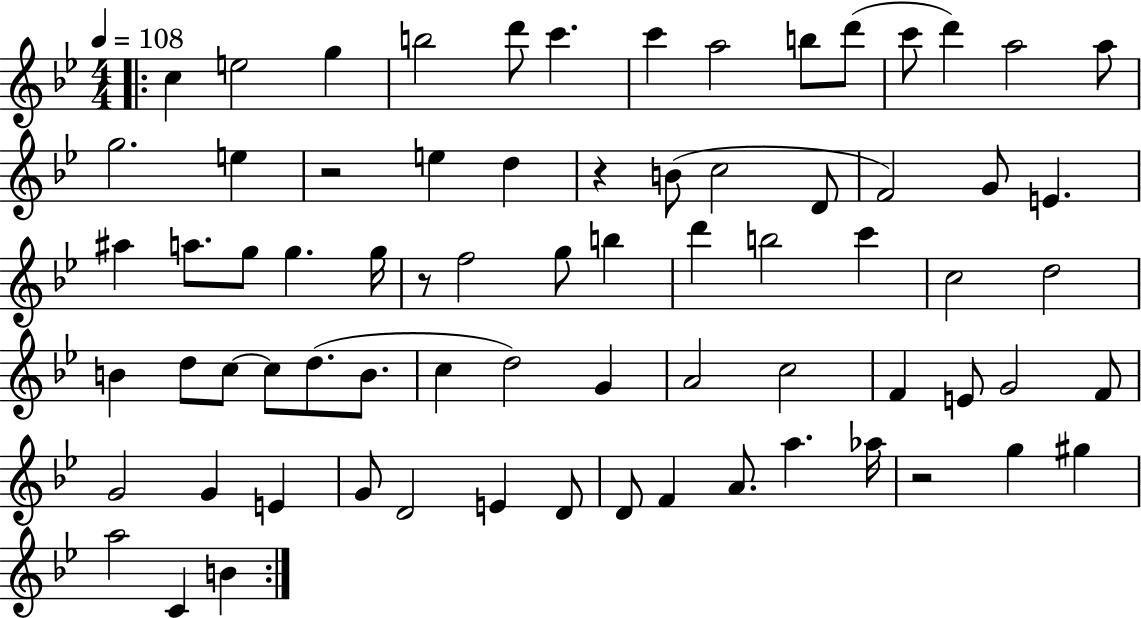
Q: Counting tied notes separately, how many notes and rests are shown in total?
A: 73